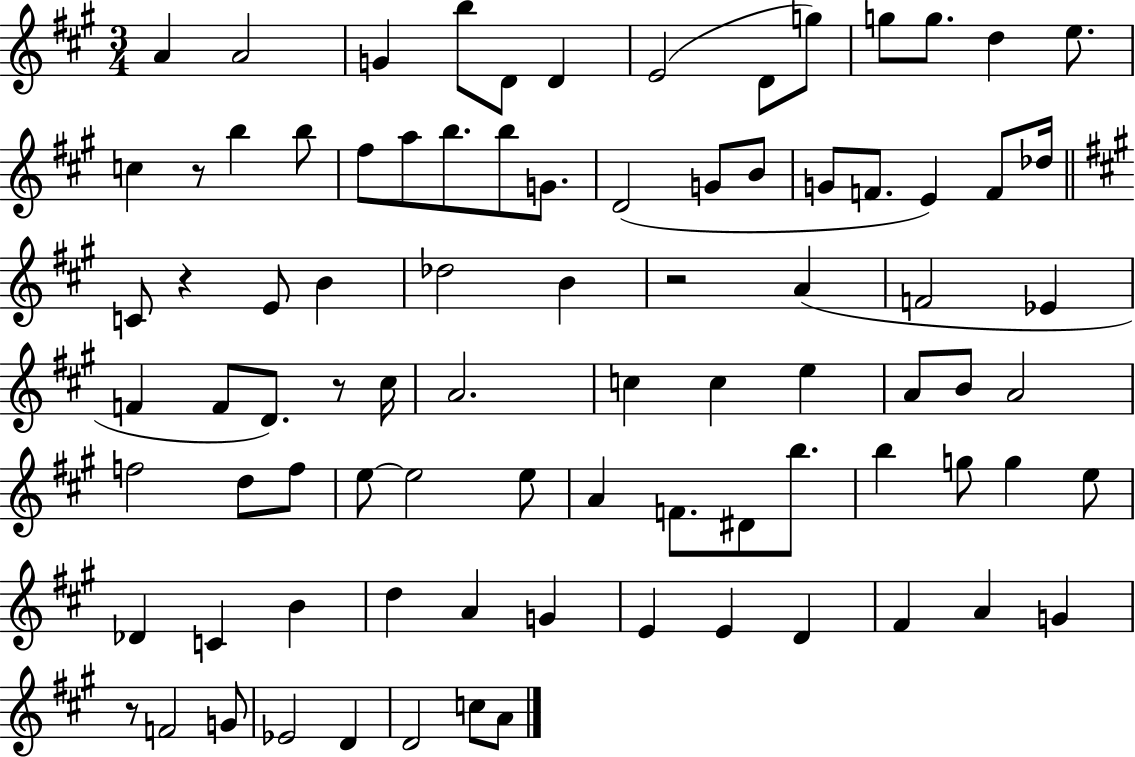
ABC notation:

X:1
T:
M:3/4
L:1/8
K:A
A2 A4 | =G2 b D D2 | (E4 D =g) | =g =g3/2 d2 e3/2 |
=c2 z b2 b | f a b3/2 b =G3/2 | (D4 =G B | =G =F3/2 E2) =F _d/2 ||
K:A
=C z2 E B2 | _d4 B2 | z4 (A2 | =F4 _E2 |
=F2 =F D3/2) z c/2 | A6 | =c2 =c2 e2 | A B A4 |
=f4 d =f | e- e4 e | A2 =F3/2 ^D b3/2 | b2 =g =g2 e |
_D2 =C2 B2 | d2 A2 =G2 | E2 E2 D2 | F2 A2 =G2 |
z =F4 =G | _E4 D2 | D4 =c A |]